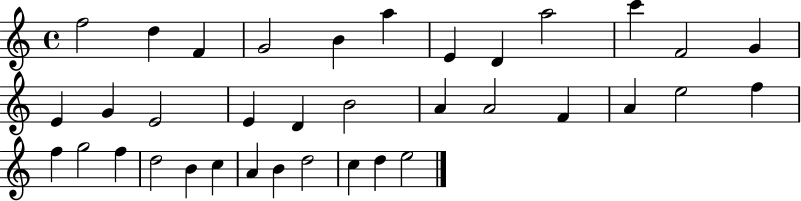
{
  \clef treble
  \time 4/4
  \defaultTimeSignature
  \key c \major
  f''2 d''4 f'4 | g'2 b'4 a''4 | e'4 d'4 a''2 | c'''4 f'2 g'4 | \break e'4 g'4 e'2 | e'4 d'4 b'2 | a'4 a'2 f'4 | a'4 e''2 f''4 | \break f''4 g''2 f''4 | d''2 b'4 c''4 | a'4 b'4 d''2 | c''4 d''4 e''2 | \break \bar "|."
}